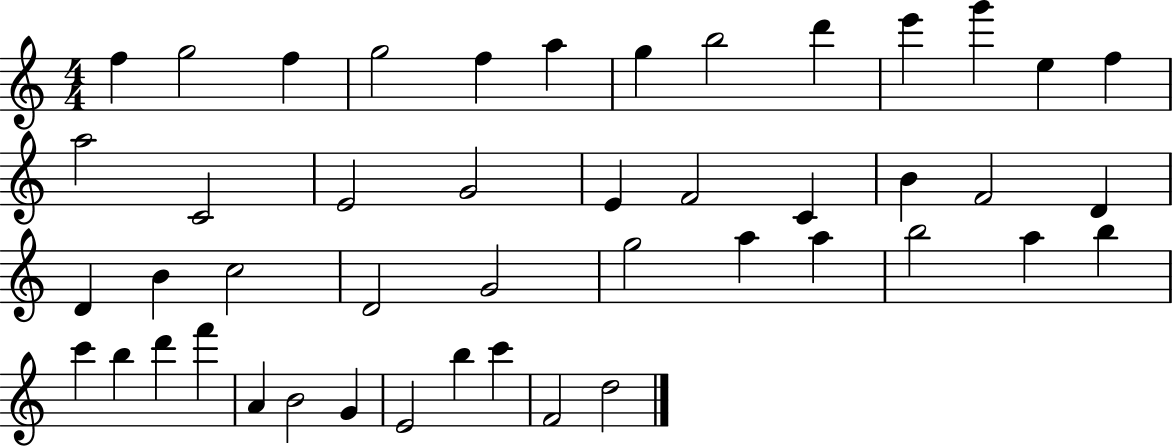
{
  \clef treble
  \numericTimeSignature
  \time 4/4
  \key c \major
  f''4 g''2 f''4 | g''2 f''4 a''4 | g''4 b''2 d'''4 | e'''4 g'''4 e''4 f''4 | \break a''2 c'2 | e'2 g'2 | e'4 f'2 c'4 | b'4 f'2 d'4 | \break d'4 b'4 c''2 | d'2 g'2 | g''2 a''4 a''4 | b''2 a''4 b''4 | \break c'''4 b''4 d'''4 f'''4 | a'4 b'2 g'4 | e'2 b''4 c'''4 | f'2 d''2 | \break \bar "|."
}